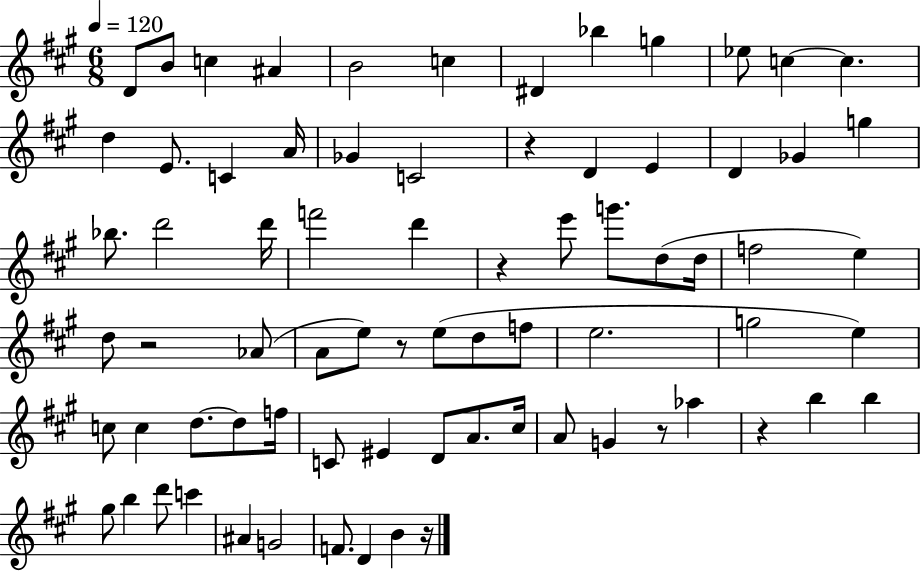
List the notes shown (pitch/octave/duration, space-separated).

D4/e B4/e C5/q A#4/q B4/h C5/q D#4/q Bb5/q G5/q Eb5/e C5/q C5/q. D5/q E4/e. C4/q A4/s Gb4/q C4/h R/q D4/q E4/q D4/q Gb4/q G5/q Bb5/e. D6/h D6/s F6/h D6/q R/q E6/e G6/e. D5/e D5/s F5/h E5/q D5/e R/h Ab4/e A4/e E5/e R/e E5/e D5/e F5/e E5/h. G5/h E5/q C5/e C5/q D5/e. D5/e F5/s C4/e E#4/q D4/e A4/e. C#5/s A4/e G4/q R/e Ab5/q R/q B5/q B5/q G#5/e B5/q D6/e C6/q A#4/q G4/h F4/e. D4/q B4/q R/s